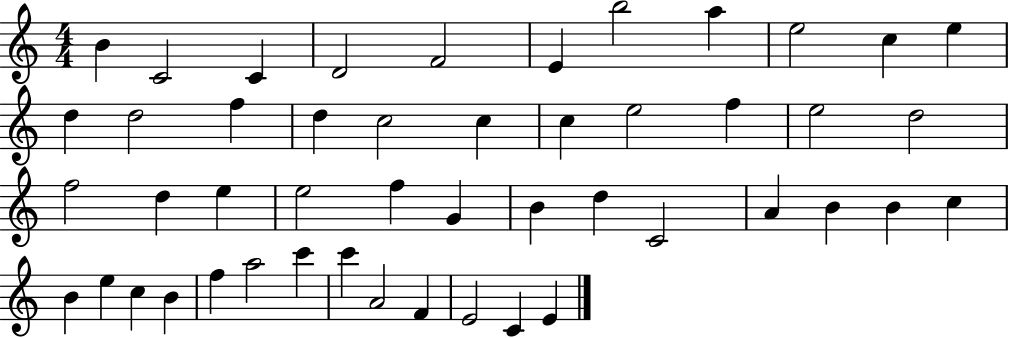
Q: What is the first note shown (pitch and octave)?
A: B4